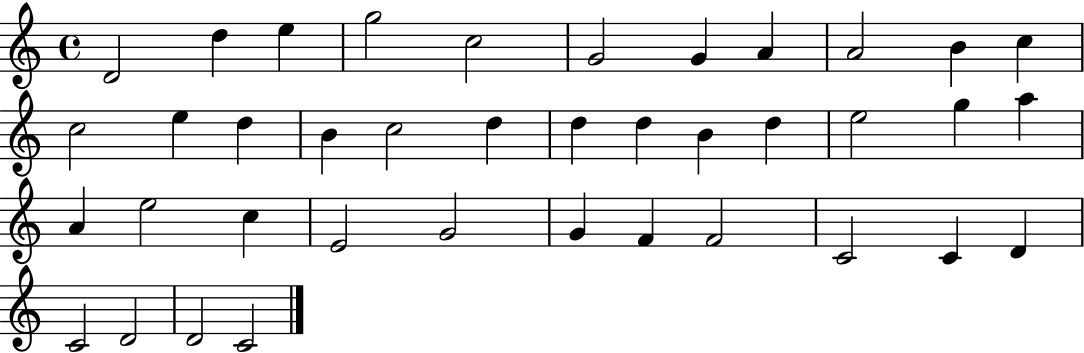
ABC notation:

X:1
T:
M:C
L:1/8
K:C
D4 d2 e2 | g4 c4 | G4 G2 A2 | A4 B2 c2 |
c4 e2 d2 | B2 c4 d2 | d2 d2 B2 d2 | e4 g2 a2 |
A2 e4 c2 | E4 G4 | G2 F2 F4 | C4 C2 D2 |
C4 D4 | D4 C4 |]